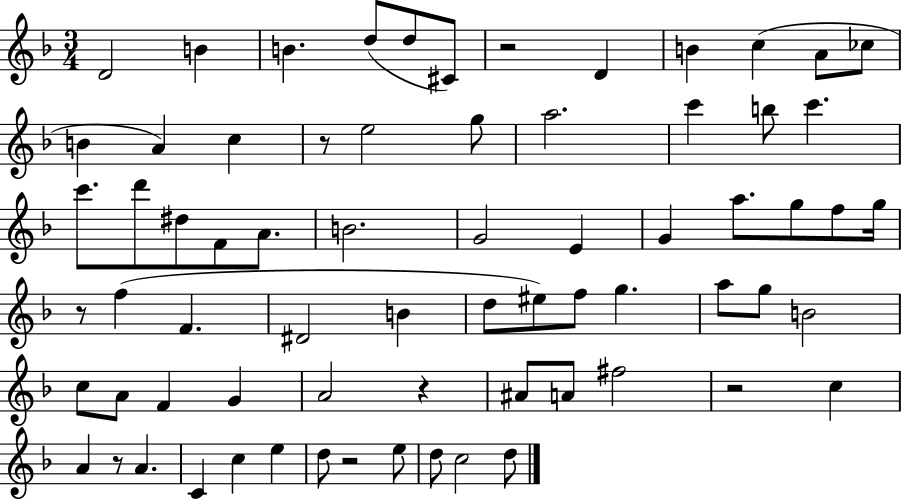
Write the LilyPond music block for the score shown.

{
  \clef treble
  \numericTimeSignature
  \time 3/4
  \key f \major
  d'2 b'4 | b'4. d''8( d''8 cis'8) | r2 d'4 | b'4 c''4( a'8 ces''8 | \break b'4 a'4) c''4 | r8 e''2 g''8 | a''2. | c'''4 b''8 c'''4. | \break c'''8. d'''8 dis''8 f'8 a'8. | b'2. | g'2 e'4 | g'4 a''8. g''8 f''8 g''16 | \break r8 f''4( f'4. | dis'2 b'4 | d''8 eis''8) f''8 g''4. | a''8 g''8 b'2 | \break c''8 a'8 f'4 g'4 | a'2 r4 | ais'8 a'8 fis''2 | r2 c''4 | \break a'4 r8 a'4. | c'4 c''4 e''4 | d''8 r2 e''8 | d''8 c''2 d''8 | \break \bar "|."
}